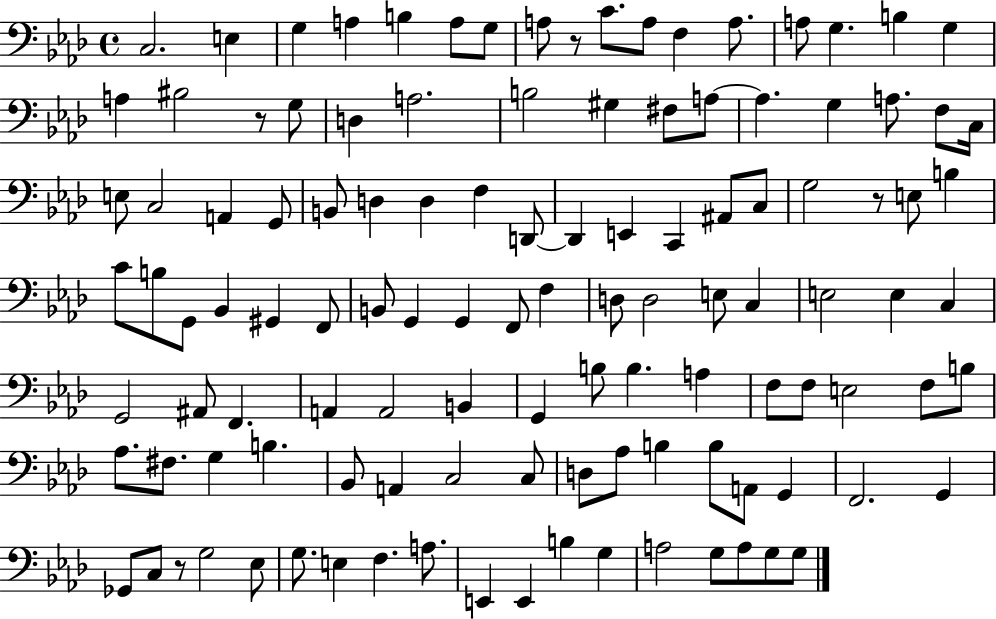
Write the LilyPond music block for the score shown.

{
  \clef bass
  \time 4/4
  \defaultTimeSignature
  \key aes \major
  c2. e4 | g4 a4 b4 a8 g8 | a8 r8 c'8. a8 f4 a8. | a8 g4. b4 g4 | \break a4 bis2 r8 g8 | d4 a2. | b2 gis4 fis8 a8~ | a4. g4 a8. f8 c16 | \break e8 c2 a,4 g,8 | b,8 d4 d4 f4 d,8~ | d,4 e,4 c,4 ais,8 c8 | g2 r8 e8 b4 | \break c'8 b8 g,8 bes,4 gis,4 f,8 | b,8 g,4 g,4 f,8 f4 | d8 d2 e8 c4 | e2 e4 c4 | \break g,2 ais,8 f,4. | a,4 a,2 b,4 | g,4 b8 b4. a4 | f8 f8 e2 f8 b8 | \break aes8. fis8. g4 b4. | bes,8 a,4 c2 c8 | d8 aes8 b4 b8 a,8 g,4 | f,2. g,4 | \break ges,8 c8 r8 g2 ees8 | g8. e4 f4. a8. | e,4 e,4 b4 g4 | a2 g8 a8 g8 g8 | \break \bar "|."
}